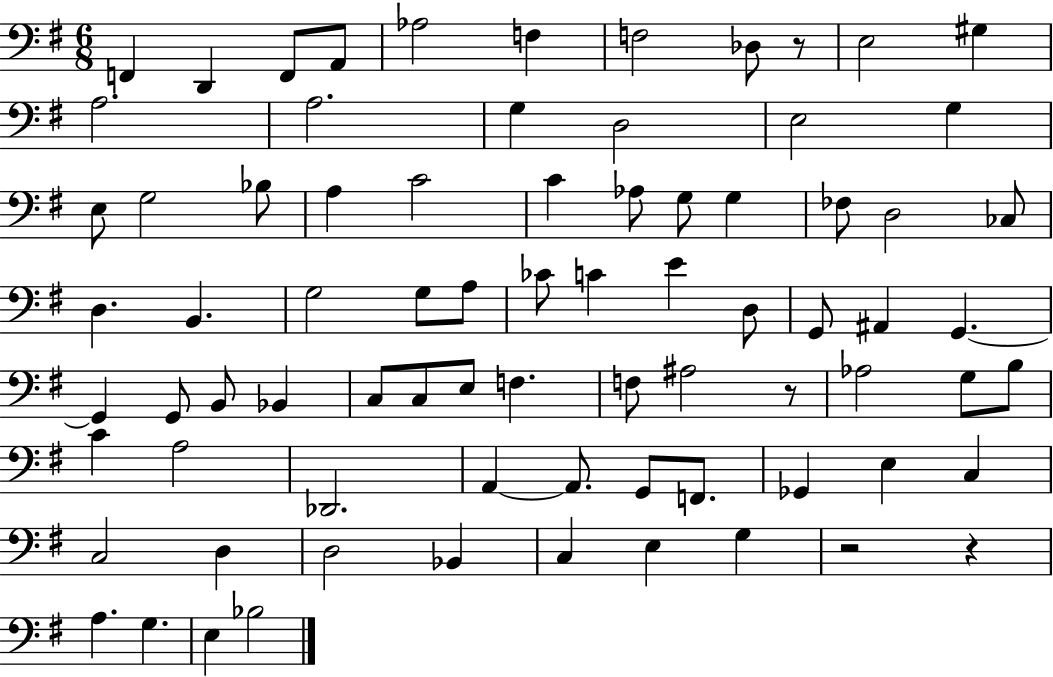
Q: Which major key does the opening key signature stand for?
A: G major